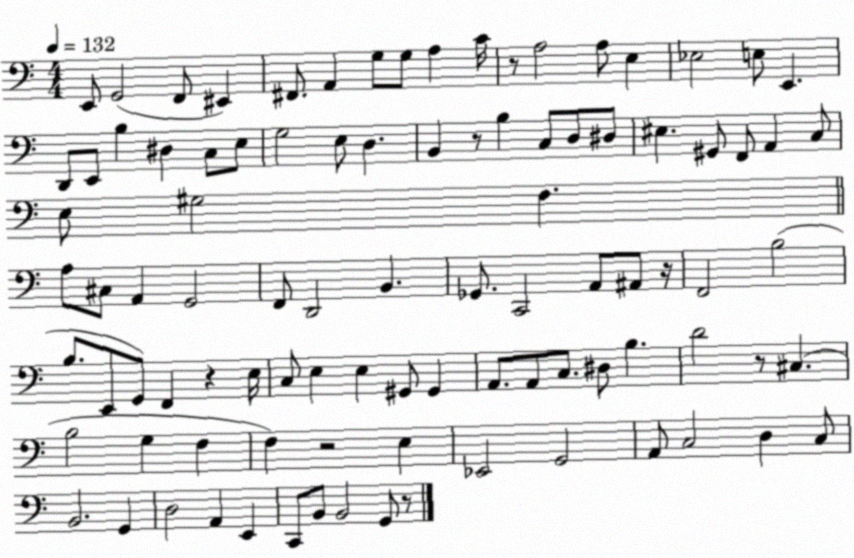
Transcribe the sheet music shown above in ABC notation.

X:1
T:
M:4/4
L:1/8
Q:1/4=132
K:C clef=bass
E,, (G,,4 F,, ^E,,2) | ^F,,3/2 A,,2 G, G, A,2 C/2 | z A,4 A, E,2 | _E,4 =E, =E,,3 |
D,, E,, B,2 ^D,2 C, E, | G,4 E, D,3 | B,,2 z B,2 C, D, ^D, | ^E,3 ^G,, F,, A,,2 C, |
E, ^G,4 F,3 ||
K:Am clef=bass
A, ^C, A,,2 G,,4 | F,, D,,4 B,,3 | _G,,3/2 C,,4 A,, ^A,, z/2 | F,,4 (B,4 |
B,3/2 E,, G,,) F,,2 z2 E,/2 | C, E,2 E,2 ^G,, ^G,,2 | A,,3/2 A,, C,3/2 ^D, B,3 | D4 z (^C,3 |
B,4 G,2 F,2 | F,2) z4 E,2 | _E,,4 G,,4 | A,, C,4 D,2 C, |
B,,6 G,,2 | D,4 A,,2 E,,2 | C,, B,, B,,4 G,, z |]